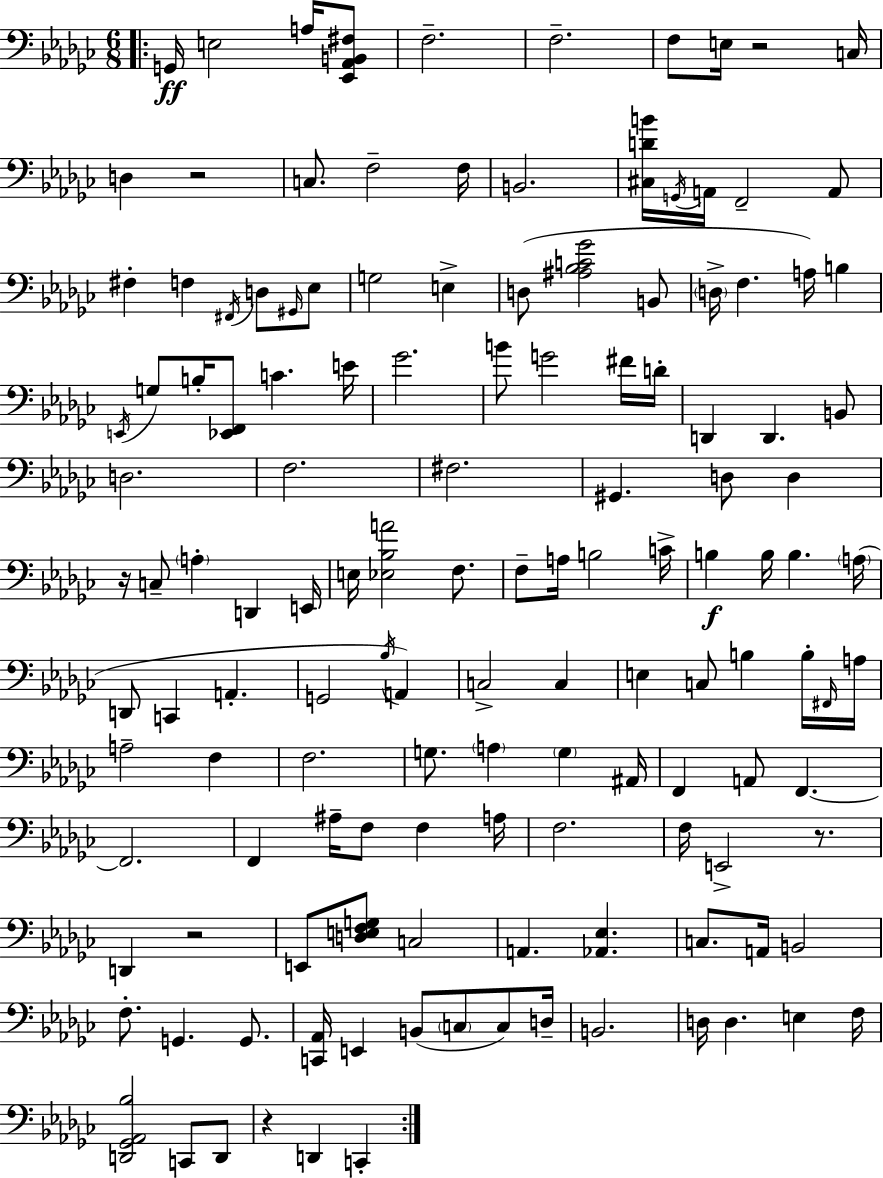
{
  \clef bass
  \numericTimeSignature
  \time 6/8
  \key ees \minor
  \repeat volta 2 { \bar ".|:" g,16\ff e2 a16 <ees, aes, b, fis>8 | f2.-- | f2.-- | f8 e16 r2 c16 | \break d4 r2 | c8. f2-- f16 | b,2. | <cis d' b'>16 \acciaccatura { g,16 } a,16 f,2-- a,8 | \break fis4-. f4 \acciaccatura { fis,16 } d8 \grace { gis,16 } ees8 | g2 e4-> | d8( <ais bes c' ges'>2 b,8 | \parenthesize d16-> f4. a16) b4 | \break \acciaccatura { e,16 } g8 b16-. <ees, f,>8 c'4. e'16 | ges'2. | b'8 g'2 fis'16 d'16-. | d,4 d,4. b,8 | \break d2. | f2. | fis2. | gis,4. d8 d4 | \break r16 c8-- \parenthesize a4-. d,4 e,16 | e16 <ees bes a'>2 f8. | f8-- a16 b2 c'16-> | b4\f b16 b4. \parenthesize a16( | \break d,8 c,4 a,4.-. | g,2 \acciaccatura { bes16 }) a,4 | c2-> c4 | e4 c8 b4 b16-. \grace { fis,16 } a16 | \break a2-- f4 | f2. | g8. \parenthesize a4 \parenthesize g4 ais,16 | f,4 a,8 f,4.~ | \break f,2. | f,4 ais16-- f8 f4 a16 | f2. | f16 e,2-> r8. | \break d,4 r2 | e,8 <d e f g>8 c2 | a,4. <aes, ees>4. | c8. a,16 b,2 | \break f8.-. g,4. g,8. | <c, aes,>16 e,4 b,8( \parenthesize c8 c8) d16-- | b,2. | d16 d4. e4 f16 | \break <d, ges, aes, bes>2 c,8 d,8 | r4 d,4 c,4-. | }
}